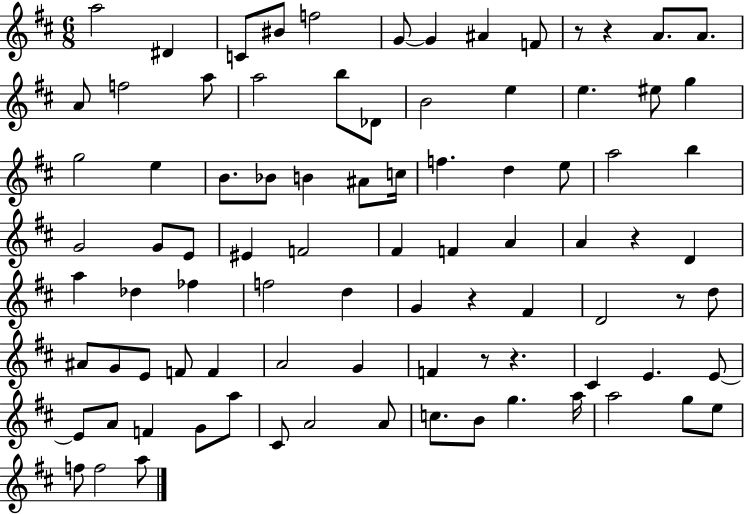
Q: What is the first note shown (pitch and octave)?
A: A5